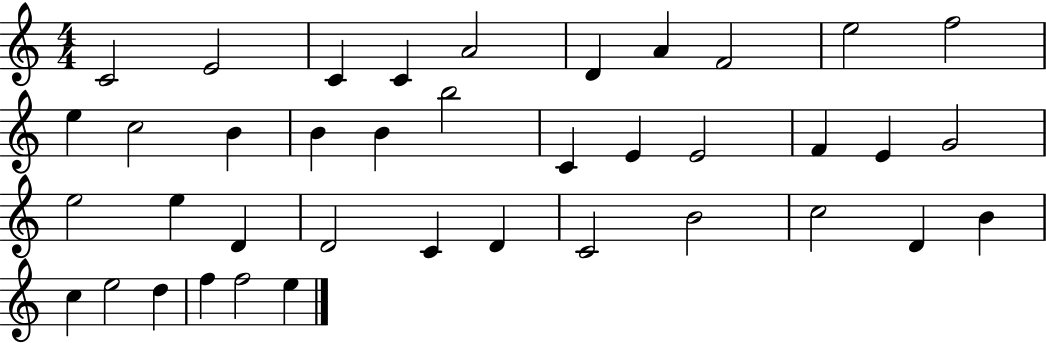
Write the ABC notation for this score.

X:1
T:
M:4/4
L:1/8
K:C
C4 E4 | C2 C2 A4 | D2 A2 F4 | e4 f4 |
e2 c4 B2 | B2 B2 b4 | C2 E2 E4 | F2 E2 G4 |
e4 e2 D2 | D4 C2 D2 | C4 B4 | c4 D2 B2 |
c2 e4 d2 | f2 f4 e2 |]